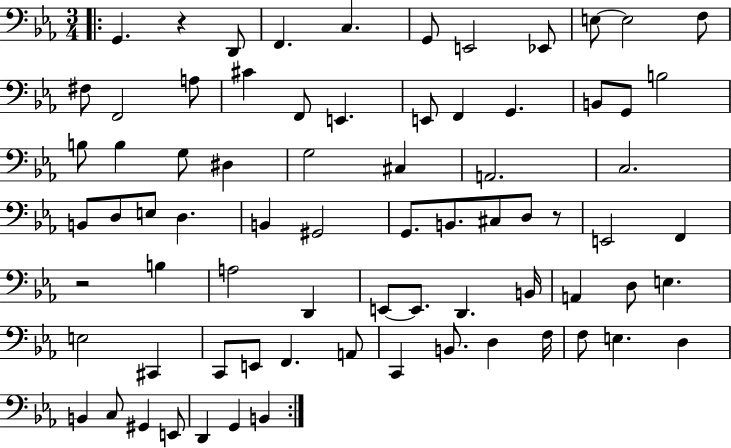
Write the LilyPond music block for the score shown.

{
  \clef bass
  \numericTimeSignature
  \time 3/4
  \key ees \major
  \repeat volta 2 { \bar ".|:" g,4. r4 d,8 | f,4. c4. | g,8 e,2 ees,8 | e8~ e2 f8 | \break fis8 f,2 a8 | cis'4 f,8 e,4. | e,8 f,4 g,4. | b,8 g,8 b2 | \break b8 b4 g8 dis4 | g2 cis4 | a,2. | c2. | \break b,8 d8 e8 d4. | b,4 gis,2 | g,8. b,8. cis8 d8 r8 | e,2 f,4 | \break r2 b4 | a2 d,4 | e,8~ e,8. d,4. b,16 | a,4 d8 e4. | \break e2 cis,4 | c,8 e,8 f,4. a,8 | c,4 b,8. d4 f16 | f8 e4. d4 | \break b,4 c8 gis,4 e,8 | d,4 g,4 b,4 | }
}